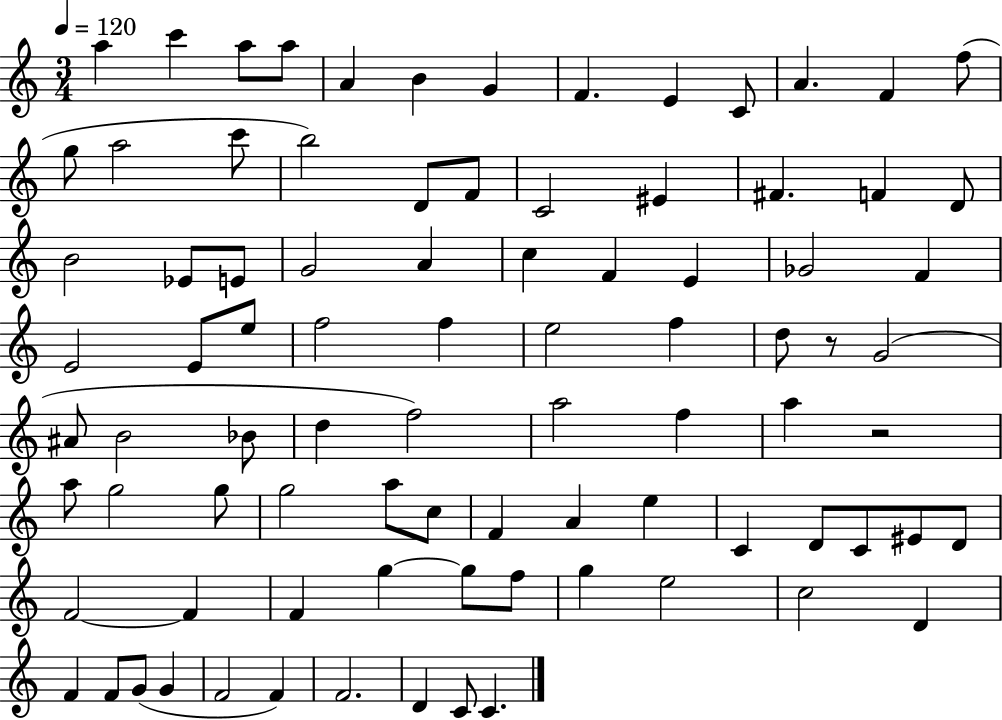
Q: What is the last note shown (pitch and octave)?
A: C4